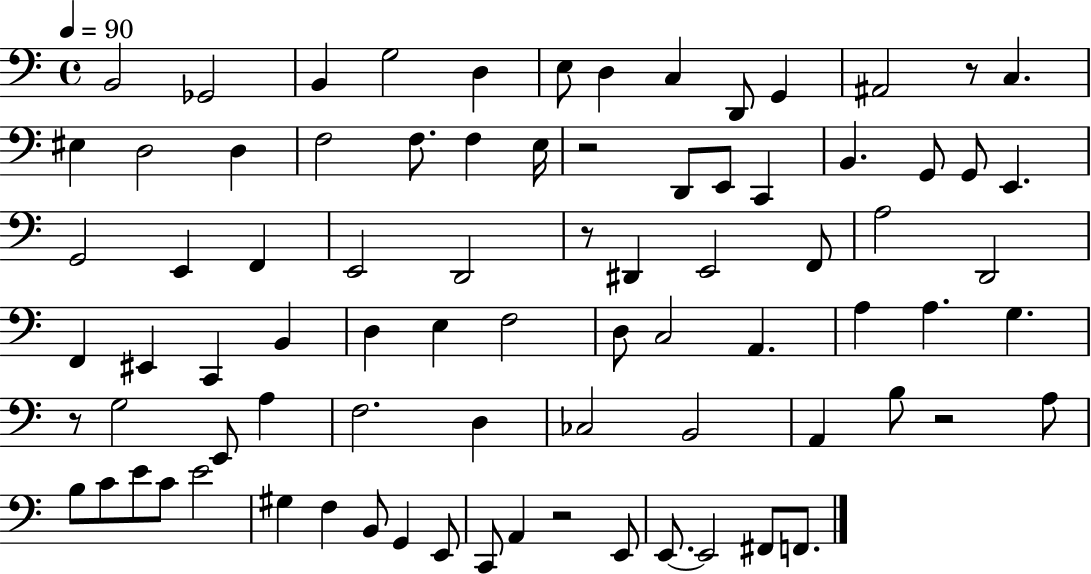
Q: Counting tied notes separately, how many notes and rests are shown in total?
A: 82